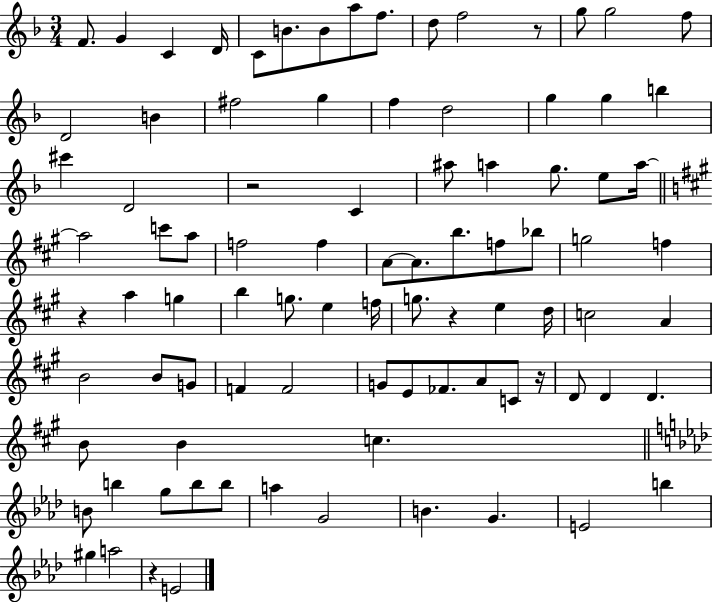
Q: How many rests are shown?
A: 6